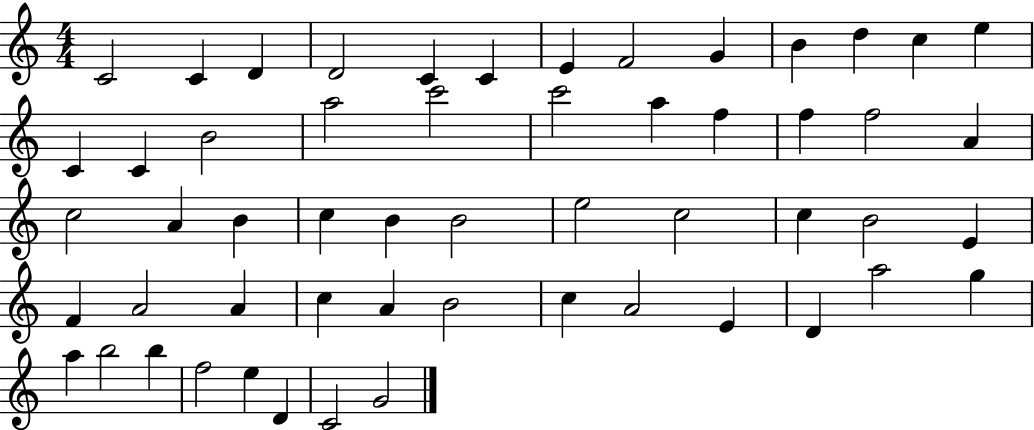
{
  \clef treble
  \numericTimeSignature
  \time 4/4
  \key c \major
  c'2 c'4 d'4 | d'2 c'4 c'4 | e'4 f'2 g'4 | b'4 d''4 c''4 e''4 | \break c'4 c'4 b'2 | a''2 c'''2 | c'''2 a''4 f''4 | f''4 f''2 a'4 | \break c''2 a'4 b'4 | c''4 b'4 b'2 | e''2 c''2 | c''4 b'2 e'4 | \break f'4 a'2 a'4 | c''4 a'4 b'2 | c''4 a'2 e'4 | d'4 a''2 g''4 | \break a''4 b''2 b''4 | f''2 e''4 d'4 | c'2 g'2 | \bar "|."
}